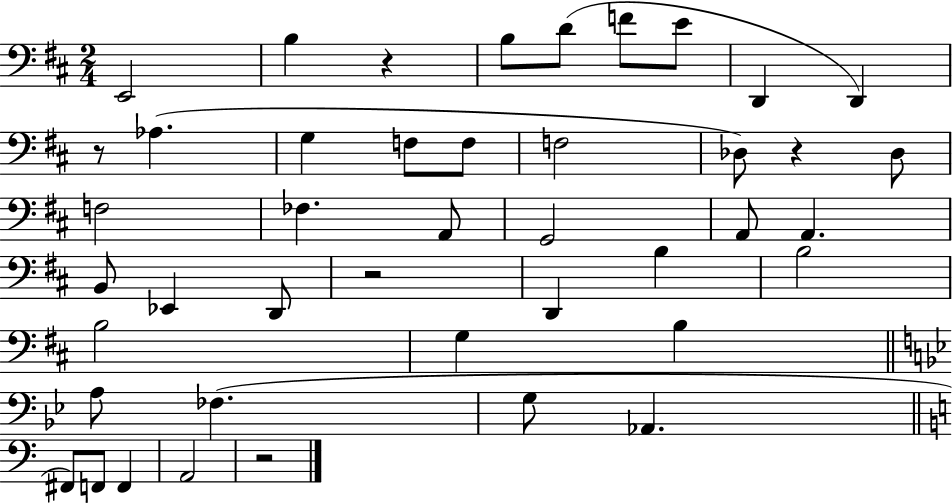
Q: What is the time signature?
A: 2/4